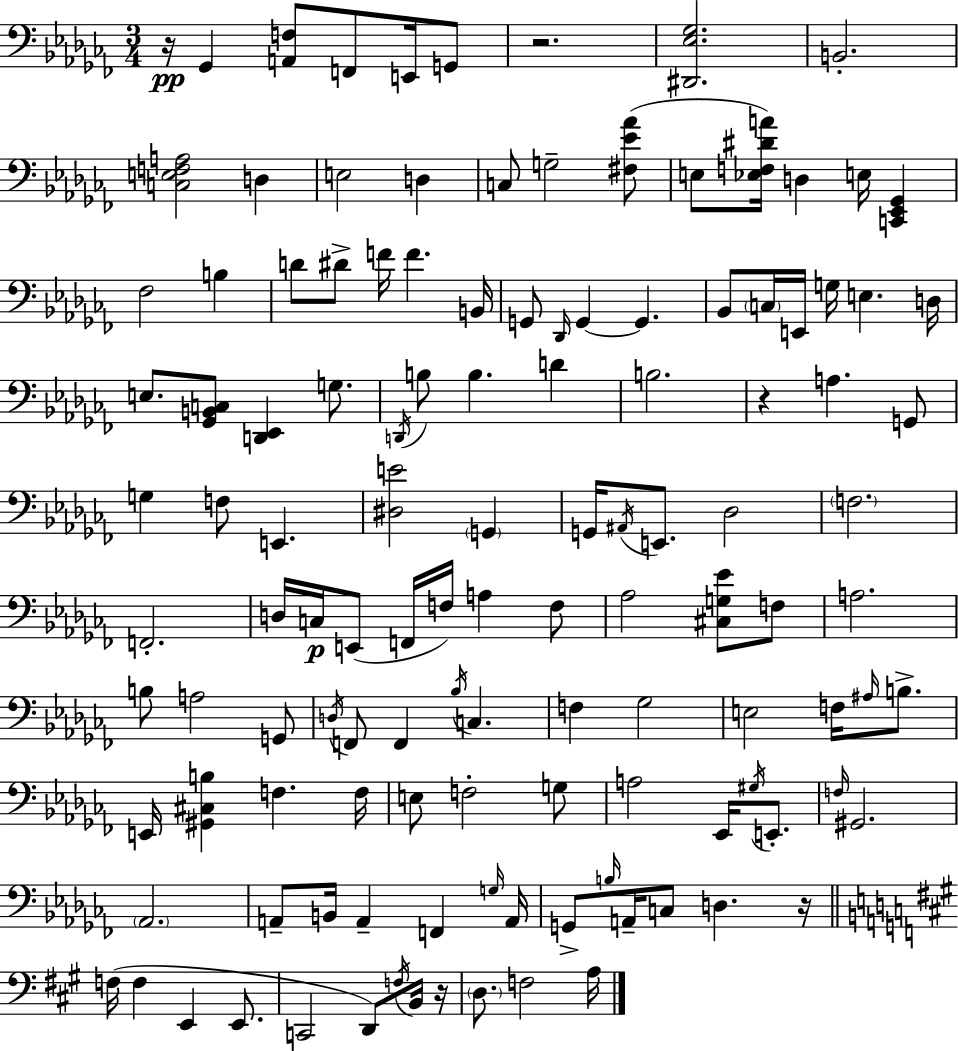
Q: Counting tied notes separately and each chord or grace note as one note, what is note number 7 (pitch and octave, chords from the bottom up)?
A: B2